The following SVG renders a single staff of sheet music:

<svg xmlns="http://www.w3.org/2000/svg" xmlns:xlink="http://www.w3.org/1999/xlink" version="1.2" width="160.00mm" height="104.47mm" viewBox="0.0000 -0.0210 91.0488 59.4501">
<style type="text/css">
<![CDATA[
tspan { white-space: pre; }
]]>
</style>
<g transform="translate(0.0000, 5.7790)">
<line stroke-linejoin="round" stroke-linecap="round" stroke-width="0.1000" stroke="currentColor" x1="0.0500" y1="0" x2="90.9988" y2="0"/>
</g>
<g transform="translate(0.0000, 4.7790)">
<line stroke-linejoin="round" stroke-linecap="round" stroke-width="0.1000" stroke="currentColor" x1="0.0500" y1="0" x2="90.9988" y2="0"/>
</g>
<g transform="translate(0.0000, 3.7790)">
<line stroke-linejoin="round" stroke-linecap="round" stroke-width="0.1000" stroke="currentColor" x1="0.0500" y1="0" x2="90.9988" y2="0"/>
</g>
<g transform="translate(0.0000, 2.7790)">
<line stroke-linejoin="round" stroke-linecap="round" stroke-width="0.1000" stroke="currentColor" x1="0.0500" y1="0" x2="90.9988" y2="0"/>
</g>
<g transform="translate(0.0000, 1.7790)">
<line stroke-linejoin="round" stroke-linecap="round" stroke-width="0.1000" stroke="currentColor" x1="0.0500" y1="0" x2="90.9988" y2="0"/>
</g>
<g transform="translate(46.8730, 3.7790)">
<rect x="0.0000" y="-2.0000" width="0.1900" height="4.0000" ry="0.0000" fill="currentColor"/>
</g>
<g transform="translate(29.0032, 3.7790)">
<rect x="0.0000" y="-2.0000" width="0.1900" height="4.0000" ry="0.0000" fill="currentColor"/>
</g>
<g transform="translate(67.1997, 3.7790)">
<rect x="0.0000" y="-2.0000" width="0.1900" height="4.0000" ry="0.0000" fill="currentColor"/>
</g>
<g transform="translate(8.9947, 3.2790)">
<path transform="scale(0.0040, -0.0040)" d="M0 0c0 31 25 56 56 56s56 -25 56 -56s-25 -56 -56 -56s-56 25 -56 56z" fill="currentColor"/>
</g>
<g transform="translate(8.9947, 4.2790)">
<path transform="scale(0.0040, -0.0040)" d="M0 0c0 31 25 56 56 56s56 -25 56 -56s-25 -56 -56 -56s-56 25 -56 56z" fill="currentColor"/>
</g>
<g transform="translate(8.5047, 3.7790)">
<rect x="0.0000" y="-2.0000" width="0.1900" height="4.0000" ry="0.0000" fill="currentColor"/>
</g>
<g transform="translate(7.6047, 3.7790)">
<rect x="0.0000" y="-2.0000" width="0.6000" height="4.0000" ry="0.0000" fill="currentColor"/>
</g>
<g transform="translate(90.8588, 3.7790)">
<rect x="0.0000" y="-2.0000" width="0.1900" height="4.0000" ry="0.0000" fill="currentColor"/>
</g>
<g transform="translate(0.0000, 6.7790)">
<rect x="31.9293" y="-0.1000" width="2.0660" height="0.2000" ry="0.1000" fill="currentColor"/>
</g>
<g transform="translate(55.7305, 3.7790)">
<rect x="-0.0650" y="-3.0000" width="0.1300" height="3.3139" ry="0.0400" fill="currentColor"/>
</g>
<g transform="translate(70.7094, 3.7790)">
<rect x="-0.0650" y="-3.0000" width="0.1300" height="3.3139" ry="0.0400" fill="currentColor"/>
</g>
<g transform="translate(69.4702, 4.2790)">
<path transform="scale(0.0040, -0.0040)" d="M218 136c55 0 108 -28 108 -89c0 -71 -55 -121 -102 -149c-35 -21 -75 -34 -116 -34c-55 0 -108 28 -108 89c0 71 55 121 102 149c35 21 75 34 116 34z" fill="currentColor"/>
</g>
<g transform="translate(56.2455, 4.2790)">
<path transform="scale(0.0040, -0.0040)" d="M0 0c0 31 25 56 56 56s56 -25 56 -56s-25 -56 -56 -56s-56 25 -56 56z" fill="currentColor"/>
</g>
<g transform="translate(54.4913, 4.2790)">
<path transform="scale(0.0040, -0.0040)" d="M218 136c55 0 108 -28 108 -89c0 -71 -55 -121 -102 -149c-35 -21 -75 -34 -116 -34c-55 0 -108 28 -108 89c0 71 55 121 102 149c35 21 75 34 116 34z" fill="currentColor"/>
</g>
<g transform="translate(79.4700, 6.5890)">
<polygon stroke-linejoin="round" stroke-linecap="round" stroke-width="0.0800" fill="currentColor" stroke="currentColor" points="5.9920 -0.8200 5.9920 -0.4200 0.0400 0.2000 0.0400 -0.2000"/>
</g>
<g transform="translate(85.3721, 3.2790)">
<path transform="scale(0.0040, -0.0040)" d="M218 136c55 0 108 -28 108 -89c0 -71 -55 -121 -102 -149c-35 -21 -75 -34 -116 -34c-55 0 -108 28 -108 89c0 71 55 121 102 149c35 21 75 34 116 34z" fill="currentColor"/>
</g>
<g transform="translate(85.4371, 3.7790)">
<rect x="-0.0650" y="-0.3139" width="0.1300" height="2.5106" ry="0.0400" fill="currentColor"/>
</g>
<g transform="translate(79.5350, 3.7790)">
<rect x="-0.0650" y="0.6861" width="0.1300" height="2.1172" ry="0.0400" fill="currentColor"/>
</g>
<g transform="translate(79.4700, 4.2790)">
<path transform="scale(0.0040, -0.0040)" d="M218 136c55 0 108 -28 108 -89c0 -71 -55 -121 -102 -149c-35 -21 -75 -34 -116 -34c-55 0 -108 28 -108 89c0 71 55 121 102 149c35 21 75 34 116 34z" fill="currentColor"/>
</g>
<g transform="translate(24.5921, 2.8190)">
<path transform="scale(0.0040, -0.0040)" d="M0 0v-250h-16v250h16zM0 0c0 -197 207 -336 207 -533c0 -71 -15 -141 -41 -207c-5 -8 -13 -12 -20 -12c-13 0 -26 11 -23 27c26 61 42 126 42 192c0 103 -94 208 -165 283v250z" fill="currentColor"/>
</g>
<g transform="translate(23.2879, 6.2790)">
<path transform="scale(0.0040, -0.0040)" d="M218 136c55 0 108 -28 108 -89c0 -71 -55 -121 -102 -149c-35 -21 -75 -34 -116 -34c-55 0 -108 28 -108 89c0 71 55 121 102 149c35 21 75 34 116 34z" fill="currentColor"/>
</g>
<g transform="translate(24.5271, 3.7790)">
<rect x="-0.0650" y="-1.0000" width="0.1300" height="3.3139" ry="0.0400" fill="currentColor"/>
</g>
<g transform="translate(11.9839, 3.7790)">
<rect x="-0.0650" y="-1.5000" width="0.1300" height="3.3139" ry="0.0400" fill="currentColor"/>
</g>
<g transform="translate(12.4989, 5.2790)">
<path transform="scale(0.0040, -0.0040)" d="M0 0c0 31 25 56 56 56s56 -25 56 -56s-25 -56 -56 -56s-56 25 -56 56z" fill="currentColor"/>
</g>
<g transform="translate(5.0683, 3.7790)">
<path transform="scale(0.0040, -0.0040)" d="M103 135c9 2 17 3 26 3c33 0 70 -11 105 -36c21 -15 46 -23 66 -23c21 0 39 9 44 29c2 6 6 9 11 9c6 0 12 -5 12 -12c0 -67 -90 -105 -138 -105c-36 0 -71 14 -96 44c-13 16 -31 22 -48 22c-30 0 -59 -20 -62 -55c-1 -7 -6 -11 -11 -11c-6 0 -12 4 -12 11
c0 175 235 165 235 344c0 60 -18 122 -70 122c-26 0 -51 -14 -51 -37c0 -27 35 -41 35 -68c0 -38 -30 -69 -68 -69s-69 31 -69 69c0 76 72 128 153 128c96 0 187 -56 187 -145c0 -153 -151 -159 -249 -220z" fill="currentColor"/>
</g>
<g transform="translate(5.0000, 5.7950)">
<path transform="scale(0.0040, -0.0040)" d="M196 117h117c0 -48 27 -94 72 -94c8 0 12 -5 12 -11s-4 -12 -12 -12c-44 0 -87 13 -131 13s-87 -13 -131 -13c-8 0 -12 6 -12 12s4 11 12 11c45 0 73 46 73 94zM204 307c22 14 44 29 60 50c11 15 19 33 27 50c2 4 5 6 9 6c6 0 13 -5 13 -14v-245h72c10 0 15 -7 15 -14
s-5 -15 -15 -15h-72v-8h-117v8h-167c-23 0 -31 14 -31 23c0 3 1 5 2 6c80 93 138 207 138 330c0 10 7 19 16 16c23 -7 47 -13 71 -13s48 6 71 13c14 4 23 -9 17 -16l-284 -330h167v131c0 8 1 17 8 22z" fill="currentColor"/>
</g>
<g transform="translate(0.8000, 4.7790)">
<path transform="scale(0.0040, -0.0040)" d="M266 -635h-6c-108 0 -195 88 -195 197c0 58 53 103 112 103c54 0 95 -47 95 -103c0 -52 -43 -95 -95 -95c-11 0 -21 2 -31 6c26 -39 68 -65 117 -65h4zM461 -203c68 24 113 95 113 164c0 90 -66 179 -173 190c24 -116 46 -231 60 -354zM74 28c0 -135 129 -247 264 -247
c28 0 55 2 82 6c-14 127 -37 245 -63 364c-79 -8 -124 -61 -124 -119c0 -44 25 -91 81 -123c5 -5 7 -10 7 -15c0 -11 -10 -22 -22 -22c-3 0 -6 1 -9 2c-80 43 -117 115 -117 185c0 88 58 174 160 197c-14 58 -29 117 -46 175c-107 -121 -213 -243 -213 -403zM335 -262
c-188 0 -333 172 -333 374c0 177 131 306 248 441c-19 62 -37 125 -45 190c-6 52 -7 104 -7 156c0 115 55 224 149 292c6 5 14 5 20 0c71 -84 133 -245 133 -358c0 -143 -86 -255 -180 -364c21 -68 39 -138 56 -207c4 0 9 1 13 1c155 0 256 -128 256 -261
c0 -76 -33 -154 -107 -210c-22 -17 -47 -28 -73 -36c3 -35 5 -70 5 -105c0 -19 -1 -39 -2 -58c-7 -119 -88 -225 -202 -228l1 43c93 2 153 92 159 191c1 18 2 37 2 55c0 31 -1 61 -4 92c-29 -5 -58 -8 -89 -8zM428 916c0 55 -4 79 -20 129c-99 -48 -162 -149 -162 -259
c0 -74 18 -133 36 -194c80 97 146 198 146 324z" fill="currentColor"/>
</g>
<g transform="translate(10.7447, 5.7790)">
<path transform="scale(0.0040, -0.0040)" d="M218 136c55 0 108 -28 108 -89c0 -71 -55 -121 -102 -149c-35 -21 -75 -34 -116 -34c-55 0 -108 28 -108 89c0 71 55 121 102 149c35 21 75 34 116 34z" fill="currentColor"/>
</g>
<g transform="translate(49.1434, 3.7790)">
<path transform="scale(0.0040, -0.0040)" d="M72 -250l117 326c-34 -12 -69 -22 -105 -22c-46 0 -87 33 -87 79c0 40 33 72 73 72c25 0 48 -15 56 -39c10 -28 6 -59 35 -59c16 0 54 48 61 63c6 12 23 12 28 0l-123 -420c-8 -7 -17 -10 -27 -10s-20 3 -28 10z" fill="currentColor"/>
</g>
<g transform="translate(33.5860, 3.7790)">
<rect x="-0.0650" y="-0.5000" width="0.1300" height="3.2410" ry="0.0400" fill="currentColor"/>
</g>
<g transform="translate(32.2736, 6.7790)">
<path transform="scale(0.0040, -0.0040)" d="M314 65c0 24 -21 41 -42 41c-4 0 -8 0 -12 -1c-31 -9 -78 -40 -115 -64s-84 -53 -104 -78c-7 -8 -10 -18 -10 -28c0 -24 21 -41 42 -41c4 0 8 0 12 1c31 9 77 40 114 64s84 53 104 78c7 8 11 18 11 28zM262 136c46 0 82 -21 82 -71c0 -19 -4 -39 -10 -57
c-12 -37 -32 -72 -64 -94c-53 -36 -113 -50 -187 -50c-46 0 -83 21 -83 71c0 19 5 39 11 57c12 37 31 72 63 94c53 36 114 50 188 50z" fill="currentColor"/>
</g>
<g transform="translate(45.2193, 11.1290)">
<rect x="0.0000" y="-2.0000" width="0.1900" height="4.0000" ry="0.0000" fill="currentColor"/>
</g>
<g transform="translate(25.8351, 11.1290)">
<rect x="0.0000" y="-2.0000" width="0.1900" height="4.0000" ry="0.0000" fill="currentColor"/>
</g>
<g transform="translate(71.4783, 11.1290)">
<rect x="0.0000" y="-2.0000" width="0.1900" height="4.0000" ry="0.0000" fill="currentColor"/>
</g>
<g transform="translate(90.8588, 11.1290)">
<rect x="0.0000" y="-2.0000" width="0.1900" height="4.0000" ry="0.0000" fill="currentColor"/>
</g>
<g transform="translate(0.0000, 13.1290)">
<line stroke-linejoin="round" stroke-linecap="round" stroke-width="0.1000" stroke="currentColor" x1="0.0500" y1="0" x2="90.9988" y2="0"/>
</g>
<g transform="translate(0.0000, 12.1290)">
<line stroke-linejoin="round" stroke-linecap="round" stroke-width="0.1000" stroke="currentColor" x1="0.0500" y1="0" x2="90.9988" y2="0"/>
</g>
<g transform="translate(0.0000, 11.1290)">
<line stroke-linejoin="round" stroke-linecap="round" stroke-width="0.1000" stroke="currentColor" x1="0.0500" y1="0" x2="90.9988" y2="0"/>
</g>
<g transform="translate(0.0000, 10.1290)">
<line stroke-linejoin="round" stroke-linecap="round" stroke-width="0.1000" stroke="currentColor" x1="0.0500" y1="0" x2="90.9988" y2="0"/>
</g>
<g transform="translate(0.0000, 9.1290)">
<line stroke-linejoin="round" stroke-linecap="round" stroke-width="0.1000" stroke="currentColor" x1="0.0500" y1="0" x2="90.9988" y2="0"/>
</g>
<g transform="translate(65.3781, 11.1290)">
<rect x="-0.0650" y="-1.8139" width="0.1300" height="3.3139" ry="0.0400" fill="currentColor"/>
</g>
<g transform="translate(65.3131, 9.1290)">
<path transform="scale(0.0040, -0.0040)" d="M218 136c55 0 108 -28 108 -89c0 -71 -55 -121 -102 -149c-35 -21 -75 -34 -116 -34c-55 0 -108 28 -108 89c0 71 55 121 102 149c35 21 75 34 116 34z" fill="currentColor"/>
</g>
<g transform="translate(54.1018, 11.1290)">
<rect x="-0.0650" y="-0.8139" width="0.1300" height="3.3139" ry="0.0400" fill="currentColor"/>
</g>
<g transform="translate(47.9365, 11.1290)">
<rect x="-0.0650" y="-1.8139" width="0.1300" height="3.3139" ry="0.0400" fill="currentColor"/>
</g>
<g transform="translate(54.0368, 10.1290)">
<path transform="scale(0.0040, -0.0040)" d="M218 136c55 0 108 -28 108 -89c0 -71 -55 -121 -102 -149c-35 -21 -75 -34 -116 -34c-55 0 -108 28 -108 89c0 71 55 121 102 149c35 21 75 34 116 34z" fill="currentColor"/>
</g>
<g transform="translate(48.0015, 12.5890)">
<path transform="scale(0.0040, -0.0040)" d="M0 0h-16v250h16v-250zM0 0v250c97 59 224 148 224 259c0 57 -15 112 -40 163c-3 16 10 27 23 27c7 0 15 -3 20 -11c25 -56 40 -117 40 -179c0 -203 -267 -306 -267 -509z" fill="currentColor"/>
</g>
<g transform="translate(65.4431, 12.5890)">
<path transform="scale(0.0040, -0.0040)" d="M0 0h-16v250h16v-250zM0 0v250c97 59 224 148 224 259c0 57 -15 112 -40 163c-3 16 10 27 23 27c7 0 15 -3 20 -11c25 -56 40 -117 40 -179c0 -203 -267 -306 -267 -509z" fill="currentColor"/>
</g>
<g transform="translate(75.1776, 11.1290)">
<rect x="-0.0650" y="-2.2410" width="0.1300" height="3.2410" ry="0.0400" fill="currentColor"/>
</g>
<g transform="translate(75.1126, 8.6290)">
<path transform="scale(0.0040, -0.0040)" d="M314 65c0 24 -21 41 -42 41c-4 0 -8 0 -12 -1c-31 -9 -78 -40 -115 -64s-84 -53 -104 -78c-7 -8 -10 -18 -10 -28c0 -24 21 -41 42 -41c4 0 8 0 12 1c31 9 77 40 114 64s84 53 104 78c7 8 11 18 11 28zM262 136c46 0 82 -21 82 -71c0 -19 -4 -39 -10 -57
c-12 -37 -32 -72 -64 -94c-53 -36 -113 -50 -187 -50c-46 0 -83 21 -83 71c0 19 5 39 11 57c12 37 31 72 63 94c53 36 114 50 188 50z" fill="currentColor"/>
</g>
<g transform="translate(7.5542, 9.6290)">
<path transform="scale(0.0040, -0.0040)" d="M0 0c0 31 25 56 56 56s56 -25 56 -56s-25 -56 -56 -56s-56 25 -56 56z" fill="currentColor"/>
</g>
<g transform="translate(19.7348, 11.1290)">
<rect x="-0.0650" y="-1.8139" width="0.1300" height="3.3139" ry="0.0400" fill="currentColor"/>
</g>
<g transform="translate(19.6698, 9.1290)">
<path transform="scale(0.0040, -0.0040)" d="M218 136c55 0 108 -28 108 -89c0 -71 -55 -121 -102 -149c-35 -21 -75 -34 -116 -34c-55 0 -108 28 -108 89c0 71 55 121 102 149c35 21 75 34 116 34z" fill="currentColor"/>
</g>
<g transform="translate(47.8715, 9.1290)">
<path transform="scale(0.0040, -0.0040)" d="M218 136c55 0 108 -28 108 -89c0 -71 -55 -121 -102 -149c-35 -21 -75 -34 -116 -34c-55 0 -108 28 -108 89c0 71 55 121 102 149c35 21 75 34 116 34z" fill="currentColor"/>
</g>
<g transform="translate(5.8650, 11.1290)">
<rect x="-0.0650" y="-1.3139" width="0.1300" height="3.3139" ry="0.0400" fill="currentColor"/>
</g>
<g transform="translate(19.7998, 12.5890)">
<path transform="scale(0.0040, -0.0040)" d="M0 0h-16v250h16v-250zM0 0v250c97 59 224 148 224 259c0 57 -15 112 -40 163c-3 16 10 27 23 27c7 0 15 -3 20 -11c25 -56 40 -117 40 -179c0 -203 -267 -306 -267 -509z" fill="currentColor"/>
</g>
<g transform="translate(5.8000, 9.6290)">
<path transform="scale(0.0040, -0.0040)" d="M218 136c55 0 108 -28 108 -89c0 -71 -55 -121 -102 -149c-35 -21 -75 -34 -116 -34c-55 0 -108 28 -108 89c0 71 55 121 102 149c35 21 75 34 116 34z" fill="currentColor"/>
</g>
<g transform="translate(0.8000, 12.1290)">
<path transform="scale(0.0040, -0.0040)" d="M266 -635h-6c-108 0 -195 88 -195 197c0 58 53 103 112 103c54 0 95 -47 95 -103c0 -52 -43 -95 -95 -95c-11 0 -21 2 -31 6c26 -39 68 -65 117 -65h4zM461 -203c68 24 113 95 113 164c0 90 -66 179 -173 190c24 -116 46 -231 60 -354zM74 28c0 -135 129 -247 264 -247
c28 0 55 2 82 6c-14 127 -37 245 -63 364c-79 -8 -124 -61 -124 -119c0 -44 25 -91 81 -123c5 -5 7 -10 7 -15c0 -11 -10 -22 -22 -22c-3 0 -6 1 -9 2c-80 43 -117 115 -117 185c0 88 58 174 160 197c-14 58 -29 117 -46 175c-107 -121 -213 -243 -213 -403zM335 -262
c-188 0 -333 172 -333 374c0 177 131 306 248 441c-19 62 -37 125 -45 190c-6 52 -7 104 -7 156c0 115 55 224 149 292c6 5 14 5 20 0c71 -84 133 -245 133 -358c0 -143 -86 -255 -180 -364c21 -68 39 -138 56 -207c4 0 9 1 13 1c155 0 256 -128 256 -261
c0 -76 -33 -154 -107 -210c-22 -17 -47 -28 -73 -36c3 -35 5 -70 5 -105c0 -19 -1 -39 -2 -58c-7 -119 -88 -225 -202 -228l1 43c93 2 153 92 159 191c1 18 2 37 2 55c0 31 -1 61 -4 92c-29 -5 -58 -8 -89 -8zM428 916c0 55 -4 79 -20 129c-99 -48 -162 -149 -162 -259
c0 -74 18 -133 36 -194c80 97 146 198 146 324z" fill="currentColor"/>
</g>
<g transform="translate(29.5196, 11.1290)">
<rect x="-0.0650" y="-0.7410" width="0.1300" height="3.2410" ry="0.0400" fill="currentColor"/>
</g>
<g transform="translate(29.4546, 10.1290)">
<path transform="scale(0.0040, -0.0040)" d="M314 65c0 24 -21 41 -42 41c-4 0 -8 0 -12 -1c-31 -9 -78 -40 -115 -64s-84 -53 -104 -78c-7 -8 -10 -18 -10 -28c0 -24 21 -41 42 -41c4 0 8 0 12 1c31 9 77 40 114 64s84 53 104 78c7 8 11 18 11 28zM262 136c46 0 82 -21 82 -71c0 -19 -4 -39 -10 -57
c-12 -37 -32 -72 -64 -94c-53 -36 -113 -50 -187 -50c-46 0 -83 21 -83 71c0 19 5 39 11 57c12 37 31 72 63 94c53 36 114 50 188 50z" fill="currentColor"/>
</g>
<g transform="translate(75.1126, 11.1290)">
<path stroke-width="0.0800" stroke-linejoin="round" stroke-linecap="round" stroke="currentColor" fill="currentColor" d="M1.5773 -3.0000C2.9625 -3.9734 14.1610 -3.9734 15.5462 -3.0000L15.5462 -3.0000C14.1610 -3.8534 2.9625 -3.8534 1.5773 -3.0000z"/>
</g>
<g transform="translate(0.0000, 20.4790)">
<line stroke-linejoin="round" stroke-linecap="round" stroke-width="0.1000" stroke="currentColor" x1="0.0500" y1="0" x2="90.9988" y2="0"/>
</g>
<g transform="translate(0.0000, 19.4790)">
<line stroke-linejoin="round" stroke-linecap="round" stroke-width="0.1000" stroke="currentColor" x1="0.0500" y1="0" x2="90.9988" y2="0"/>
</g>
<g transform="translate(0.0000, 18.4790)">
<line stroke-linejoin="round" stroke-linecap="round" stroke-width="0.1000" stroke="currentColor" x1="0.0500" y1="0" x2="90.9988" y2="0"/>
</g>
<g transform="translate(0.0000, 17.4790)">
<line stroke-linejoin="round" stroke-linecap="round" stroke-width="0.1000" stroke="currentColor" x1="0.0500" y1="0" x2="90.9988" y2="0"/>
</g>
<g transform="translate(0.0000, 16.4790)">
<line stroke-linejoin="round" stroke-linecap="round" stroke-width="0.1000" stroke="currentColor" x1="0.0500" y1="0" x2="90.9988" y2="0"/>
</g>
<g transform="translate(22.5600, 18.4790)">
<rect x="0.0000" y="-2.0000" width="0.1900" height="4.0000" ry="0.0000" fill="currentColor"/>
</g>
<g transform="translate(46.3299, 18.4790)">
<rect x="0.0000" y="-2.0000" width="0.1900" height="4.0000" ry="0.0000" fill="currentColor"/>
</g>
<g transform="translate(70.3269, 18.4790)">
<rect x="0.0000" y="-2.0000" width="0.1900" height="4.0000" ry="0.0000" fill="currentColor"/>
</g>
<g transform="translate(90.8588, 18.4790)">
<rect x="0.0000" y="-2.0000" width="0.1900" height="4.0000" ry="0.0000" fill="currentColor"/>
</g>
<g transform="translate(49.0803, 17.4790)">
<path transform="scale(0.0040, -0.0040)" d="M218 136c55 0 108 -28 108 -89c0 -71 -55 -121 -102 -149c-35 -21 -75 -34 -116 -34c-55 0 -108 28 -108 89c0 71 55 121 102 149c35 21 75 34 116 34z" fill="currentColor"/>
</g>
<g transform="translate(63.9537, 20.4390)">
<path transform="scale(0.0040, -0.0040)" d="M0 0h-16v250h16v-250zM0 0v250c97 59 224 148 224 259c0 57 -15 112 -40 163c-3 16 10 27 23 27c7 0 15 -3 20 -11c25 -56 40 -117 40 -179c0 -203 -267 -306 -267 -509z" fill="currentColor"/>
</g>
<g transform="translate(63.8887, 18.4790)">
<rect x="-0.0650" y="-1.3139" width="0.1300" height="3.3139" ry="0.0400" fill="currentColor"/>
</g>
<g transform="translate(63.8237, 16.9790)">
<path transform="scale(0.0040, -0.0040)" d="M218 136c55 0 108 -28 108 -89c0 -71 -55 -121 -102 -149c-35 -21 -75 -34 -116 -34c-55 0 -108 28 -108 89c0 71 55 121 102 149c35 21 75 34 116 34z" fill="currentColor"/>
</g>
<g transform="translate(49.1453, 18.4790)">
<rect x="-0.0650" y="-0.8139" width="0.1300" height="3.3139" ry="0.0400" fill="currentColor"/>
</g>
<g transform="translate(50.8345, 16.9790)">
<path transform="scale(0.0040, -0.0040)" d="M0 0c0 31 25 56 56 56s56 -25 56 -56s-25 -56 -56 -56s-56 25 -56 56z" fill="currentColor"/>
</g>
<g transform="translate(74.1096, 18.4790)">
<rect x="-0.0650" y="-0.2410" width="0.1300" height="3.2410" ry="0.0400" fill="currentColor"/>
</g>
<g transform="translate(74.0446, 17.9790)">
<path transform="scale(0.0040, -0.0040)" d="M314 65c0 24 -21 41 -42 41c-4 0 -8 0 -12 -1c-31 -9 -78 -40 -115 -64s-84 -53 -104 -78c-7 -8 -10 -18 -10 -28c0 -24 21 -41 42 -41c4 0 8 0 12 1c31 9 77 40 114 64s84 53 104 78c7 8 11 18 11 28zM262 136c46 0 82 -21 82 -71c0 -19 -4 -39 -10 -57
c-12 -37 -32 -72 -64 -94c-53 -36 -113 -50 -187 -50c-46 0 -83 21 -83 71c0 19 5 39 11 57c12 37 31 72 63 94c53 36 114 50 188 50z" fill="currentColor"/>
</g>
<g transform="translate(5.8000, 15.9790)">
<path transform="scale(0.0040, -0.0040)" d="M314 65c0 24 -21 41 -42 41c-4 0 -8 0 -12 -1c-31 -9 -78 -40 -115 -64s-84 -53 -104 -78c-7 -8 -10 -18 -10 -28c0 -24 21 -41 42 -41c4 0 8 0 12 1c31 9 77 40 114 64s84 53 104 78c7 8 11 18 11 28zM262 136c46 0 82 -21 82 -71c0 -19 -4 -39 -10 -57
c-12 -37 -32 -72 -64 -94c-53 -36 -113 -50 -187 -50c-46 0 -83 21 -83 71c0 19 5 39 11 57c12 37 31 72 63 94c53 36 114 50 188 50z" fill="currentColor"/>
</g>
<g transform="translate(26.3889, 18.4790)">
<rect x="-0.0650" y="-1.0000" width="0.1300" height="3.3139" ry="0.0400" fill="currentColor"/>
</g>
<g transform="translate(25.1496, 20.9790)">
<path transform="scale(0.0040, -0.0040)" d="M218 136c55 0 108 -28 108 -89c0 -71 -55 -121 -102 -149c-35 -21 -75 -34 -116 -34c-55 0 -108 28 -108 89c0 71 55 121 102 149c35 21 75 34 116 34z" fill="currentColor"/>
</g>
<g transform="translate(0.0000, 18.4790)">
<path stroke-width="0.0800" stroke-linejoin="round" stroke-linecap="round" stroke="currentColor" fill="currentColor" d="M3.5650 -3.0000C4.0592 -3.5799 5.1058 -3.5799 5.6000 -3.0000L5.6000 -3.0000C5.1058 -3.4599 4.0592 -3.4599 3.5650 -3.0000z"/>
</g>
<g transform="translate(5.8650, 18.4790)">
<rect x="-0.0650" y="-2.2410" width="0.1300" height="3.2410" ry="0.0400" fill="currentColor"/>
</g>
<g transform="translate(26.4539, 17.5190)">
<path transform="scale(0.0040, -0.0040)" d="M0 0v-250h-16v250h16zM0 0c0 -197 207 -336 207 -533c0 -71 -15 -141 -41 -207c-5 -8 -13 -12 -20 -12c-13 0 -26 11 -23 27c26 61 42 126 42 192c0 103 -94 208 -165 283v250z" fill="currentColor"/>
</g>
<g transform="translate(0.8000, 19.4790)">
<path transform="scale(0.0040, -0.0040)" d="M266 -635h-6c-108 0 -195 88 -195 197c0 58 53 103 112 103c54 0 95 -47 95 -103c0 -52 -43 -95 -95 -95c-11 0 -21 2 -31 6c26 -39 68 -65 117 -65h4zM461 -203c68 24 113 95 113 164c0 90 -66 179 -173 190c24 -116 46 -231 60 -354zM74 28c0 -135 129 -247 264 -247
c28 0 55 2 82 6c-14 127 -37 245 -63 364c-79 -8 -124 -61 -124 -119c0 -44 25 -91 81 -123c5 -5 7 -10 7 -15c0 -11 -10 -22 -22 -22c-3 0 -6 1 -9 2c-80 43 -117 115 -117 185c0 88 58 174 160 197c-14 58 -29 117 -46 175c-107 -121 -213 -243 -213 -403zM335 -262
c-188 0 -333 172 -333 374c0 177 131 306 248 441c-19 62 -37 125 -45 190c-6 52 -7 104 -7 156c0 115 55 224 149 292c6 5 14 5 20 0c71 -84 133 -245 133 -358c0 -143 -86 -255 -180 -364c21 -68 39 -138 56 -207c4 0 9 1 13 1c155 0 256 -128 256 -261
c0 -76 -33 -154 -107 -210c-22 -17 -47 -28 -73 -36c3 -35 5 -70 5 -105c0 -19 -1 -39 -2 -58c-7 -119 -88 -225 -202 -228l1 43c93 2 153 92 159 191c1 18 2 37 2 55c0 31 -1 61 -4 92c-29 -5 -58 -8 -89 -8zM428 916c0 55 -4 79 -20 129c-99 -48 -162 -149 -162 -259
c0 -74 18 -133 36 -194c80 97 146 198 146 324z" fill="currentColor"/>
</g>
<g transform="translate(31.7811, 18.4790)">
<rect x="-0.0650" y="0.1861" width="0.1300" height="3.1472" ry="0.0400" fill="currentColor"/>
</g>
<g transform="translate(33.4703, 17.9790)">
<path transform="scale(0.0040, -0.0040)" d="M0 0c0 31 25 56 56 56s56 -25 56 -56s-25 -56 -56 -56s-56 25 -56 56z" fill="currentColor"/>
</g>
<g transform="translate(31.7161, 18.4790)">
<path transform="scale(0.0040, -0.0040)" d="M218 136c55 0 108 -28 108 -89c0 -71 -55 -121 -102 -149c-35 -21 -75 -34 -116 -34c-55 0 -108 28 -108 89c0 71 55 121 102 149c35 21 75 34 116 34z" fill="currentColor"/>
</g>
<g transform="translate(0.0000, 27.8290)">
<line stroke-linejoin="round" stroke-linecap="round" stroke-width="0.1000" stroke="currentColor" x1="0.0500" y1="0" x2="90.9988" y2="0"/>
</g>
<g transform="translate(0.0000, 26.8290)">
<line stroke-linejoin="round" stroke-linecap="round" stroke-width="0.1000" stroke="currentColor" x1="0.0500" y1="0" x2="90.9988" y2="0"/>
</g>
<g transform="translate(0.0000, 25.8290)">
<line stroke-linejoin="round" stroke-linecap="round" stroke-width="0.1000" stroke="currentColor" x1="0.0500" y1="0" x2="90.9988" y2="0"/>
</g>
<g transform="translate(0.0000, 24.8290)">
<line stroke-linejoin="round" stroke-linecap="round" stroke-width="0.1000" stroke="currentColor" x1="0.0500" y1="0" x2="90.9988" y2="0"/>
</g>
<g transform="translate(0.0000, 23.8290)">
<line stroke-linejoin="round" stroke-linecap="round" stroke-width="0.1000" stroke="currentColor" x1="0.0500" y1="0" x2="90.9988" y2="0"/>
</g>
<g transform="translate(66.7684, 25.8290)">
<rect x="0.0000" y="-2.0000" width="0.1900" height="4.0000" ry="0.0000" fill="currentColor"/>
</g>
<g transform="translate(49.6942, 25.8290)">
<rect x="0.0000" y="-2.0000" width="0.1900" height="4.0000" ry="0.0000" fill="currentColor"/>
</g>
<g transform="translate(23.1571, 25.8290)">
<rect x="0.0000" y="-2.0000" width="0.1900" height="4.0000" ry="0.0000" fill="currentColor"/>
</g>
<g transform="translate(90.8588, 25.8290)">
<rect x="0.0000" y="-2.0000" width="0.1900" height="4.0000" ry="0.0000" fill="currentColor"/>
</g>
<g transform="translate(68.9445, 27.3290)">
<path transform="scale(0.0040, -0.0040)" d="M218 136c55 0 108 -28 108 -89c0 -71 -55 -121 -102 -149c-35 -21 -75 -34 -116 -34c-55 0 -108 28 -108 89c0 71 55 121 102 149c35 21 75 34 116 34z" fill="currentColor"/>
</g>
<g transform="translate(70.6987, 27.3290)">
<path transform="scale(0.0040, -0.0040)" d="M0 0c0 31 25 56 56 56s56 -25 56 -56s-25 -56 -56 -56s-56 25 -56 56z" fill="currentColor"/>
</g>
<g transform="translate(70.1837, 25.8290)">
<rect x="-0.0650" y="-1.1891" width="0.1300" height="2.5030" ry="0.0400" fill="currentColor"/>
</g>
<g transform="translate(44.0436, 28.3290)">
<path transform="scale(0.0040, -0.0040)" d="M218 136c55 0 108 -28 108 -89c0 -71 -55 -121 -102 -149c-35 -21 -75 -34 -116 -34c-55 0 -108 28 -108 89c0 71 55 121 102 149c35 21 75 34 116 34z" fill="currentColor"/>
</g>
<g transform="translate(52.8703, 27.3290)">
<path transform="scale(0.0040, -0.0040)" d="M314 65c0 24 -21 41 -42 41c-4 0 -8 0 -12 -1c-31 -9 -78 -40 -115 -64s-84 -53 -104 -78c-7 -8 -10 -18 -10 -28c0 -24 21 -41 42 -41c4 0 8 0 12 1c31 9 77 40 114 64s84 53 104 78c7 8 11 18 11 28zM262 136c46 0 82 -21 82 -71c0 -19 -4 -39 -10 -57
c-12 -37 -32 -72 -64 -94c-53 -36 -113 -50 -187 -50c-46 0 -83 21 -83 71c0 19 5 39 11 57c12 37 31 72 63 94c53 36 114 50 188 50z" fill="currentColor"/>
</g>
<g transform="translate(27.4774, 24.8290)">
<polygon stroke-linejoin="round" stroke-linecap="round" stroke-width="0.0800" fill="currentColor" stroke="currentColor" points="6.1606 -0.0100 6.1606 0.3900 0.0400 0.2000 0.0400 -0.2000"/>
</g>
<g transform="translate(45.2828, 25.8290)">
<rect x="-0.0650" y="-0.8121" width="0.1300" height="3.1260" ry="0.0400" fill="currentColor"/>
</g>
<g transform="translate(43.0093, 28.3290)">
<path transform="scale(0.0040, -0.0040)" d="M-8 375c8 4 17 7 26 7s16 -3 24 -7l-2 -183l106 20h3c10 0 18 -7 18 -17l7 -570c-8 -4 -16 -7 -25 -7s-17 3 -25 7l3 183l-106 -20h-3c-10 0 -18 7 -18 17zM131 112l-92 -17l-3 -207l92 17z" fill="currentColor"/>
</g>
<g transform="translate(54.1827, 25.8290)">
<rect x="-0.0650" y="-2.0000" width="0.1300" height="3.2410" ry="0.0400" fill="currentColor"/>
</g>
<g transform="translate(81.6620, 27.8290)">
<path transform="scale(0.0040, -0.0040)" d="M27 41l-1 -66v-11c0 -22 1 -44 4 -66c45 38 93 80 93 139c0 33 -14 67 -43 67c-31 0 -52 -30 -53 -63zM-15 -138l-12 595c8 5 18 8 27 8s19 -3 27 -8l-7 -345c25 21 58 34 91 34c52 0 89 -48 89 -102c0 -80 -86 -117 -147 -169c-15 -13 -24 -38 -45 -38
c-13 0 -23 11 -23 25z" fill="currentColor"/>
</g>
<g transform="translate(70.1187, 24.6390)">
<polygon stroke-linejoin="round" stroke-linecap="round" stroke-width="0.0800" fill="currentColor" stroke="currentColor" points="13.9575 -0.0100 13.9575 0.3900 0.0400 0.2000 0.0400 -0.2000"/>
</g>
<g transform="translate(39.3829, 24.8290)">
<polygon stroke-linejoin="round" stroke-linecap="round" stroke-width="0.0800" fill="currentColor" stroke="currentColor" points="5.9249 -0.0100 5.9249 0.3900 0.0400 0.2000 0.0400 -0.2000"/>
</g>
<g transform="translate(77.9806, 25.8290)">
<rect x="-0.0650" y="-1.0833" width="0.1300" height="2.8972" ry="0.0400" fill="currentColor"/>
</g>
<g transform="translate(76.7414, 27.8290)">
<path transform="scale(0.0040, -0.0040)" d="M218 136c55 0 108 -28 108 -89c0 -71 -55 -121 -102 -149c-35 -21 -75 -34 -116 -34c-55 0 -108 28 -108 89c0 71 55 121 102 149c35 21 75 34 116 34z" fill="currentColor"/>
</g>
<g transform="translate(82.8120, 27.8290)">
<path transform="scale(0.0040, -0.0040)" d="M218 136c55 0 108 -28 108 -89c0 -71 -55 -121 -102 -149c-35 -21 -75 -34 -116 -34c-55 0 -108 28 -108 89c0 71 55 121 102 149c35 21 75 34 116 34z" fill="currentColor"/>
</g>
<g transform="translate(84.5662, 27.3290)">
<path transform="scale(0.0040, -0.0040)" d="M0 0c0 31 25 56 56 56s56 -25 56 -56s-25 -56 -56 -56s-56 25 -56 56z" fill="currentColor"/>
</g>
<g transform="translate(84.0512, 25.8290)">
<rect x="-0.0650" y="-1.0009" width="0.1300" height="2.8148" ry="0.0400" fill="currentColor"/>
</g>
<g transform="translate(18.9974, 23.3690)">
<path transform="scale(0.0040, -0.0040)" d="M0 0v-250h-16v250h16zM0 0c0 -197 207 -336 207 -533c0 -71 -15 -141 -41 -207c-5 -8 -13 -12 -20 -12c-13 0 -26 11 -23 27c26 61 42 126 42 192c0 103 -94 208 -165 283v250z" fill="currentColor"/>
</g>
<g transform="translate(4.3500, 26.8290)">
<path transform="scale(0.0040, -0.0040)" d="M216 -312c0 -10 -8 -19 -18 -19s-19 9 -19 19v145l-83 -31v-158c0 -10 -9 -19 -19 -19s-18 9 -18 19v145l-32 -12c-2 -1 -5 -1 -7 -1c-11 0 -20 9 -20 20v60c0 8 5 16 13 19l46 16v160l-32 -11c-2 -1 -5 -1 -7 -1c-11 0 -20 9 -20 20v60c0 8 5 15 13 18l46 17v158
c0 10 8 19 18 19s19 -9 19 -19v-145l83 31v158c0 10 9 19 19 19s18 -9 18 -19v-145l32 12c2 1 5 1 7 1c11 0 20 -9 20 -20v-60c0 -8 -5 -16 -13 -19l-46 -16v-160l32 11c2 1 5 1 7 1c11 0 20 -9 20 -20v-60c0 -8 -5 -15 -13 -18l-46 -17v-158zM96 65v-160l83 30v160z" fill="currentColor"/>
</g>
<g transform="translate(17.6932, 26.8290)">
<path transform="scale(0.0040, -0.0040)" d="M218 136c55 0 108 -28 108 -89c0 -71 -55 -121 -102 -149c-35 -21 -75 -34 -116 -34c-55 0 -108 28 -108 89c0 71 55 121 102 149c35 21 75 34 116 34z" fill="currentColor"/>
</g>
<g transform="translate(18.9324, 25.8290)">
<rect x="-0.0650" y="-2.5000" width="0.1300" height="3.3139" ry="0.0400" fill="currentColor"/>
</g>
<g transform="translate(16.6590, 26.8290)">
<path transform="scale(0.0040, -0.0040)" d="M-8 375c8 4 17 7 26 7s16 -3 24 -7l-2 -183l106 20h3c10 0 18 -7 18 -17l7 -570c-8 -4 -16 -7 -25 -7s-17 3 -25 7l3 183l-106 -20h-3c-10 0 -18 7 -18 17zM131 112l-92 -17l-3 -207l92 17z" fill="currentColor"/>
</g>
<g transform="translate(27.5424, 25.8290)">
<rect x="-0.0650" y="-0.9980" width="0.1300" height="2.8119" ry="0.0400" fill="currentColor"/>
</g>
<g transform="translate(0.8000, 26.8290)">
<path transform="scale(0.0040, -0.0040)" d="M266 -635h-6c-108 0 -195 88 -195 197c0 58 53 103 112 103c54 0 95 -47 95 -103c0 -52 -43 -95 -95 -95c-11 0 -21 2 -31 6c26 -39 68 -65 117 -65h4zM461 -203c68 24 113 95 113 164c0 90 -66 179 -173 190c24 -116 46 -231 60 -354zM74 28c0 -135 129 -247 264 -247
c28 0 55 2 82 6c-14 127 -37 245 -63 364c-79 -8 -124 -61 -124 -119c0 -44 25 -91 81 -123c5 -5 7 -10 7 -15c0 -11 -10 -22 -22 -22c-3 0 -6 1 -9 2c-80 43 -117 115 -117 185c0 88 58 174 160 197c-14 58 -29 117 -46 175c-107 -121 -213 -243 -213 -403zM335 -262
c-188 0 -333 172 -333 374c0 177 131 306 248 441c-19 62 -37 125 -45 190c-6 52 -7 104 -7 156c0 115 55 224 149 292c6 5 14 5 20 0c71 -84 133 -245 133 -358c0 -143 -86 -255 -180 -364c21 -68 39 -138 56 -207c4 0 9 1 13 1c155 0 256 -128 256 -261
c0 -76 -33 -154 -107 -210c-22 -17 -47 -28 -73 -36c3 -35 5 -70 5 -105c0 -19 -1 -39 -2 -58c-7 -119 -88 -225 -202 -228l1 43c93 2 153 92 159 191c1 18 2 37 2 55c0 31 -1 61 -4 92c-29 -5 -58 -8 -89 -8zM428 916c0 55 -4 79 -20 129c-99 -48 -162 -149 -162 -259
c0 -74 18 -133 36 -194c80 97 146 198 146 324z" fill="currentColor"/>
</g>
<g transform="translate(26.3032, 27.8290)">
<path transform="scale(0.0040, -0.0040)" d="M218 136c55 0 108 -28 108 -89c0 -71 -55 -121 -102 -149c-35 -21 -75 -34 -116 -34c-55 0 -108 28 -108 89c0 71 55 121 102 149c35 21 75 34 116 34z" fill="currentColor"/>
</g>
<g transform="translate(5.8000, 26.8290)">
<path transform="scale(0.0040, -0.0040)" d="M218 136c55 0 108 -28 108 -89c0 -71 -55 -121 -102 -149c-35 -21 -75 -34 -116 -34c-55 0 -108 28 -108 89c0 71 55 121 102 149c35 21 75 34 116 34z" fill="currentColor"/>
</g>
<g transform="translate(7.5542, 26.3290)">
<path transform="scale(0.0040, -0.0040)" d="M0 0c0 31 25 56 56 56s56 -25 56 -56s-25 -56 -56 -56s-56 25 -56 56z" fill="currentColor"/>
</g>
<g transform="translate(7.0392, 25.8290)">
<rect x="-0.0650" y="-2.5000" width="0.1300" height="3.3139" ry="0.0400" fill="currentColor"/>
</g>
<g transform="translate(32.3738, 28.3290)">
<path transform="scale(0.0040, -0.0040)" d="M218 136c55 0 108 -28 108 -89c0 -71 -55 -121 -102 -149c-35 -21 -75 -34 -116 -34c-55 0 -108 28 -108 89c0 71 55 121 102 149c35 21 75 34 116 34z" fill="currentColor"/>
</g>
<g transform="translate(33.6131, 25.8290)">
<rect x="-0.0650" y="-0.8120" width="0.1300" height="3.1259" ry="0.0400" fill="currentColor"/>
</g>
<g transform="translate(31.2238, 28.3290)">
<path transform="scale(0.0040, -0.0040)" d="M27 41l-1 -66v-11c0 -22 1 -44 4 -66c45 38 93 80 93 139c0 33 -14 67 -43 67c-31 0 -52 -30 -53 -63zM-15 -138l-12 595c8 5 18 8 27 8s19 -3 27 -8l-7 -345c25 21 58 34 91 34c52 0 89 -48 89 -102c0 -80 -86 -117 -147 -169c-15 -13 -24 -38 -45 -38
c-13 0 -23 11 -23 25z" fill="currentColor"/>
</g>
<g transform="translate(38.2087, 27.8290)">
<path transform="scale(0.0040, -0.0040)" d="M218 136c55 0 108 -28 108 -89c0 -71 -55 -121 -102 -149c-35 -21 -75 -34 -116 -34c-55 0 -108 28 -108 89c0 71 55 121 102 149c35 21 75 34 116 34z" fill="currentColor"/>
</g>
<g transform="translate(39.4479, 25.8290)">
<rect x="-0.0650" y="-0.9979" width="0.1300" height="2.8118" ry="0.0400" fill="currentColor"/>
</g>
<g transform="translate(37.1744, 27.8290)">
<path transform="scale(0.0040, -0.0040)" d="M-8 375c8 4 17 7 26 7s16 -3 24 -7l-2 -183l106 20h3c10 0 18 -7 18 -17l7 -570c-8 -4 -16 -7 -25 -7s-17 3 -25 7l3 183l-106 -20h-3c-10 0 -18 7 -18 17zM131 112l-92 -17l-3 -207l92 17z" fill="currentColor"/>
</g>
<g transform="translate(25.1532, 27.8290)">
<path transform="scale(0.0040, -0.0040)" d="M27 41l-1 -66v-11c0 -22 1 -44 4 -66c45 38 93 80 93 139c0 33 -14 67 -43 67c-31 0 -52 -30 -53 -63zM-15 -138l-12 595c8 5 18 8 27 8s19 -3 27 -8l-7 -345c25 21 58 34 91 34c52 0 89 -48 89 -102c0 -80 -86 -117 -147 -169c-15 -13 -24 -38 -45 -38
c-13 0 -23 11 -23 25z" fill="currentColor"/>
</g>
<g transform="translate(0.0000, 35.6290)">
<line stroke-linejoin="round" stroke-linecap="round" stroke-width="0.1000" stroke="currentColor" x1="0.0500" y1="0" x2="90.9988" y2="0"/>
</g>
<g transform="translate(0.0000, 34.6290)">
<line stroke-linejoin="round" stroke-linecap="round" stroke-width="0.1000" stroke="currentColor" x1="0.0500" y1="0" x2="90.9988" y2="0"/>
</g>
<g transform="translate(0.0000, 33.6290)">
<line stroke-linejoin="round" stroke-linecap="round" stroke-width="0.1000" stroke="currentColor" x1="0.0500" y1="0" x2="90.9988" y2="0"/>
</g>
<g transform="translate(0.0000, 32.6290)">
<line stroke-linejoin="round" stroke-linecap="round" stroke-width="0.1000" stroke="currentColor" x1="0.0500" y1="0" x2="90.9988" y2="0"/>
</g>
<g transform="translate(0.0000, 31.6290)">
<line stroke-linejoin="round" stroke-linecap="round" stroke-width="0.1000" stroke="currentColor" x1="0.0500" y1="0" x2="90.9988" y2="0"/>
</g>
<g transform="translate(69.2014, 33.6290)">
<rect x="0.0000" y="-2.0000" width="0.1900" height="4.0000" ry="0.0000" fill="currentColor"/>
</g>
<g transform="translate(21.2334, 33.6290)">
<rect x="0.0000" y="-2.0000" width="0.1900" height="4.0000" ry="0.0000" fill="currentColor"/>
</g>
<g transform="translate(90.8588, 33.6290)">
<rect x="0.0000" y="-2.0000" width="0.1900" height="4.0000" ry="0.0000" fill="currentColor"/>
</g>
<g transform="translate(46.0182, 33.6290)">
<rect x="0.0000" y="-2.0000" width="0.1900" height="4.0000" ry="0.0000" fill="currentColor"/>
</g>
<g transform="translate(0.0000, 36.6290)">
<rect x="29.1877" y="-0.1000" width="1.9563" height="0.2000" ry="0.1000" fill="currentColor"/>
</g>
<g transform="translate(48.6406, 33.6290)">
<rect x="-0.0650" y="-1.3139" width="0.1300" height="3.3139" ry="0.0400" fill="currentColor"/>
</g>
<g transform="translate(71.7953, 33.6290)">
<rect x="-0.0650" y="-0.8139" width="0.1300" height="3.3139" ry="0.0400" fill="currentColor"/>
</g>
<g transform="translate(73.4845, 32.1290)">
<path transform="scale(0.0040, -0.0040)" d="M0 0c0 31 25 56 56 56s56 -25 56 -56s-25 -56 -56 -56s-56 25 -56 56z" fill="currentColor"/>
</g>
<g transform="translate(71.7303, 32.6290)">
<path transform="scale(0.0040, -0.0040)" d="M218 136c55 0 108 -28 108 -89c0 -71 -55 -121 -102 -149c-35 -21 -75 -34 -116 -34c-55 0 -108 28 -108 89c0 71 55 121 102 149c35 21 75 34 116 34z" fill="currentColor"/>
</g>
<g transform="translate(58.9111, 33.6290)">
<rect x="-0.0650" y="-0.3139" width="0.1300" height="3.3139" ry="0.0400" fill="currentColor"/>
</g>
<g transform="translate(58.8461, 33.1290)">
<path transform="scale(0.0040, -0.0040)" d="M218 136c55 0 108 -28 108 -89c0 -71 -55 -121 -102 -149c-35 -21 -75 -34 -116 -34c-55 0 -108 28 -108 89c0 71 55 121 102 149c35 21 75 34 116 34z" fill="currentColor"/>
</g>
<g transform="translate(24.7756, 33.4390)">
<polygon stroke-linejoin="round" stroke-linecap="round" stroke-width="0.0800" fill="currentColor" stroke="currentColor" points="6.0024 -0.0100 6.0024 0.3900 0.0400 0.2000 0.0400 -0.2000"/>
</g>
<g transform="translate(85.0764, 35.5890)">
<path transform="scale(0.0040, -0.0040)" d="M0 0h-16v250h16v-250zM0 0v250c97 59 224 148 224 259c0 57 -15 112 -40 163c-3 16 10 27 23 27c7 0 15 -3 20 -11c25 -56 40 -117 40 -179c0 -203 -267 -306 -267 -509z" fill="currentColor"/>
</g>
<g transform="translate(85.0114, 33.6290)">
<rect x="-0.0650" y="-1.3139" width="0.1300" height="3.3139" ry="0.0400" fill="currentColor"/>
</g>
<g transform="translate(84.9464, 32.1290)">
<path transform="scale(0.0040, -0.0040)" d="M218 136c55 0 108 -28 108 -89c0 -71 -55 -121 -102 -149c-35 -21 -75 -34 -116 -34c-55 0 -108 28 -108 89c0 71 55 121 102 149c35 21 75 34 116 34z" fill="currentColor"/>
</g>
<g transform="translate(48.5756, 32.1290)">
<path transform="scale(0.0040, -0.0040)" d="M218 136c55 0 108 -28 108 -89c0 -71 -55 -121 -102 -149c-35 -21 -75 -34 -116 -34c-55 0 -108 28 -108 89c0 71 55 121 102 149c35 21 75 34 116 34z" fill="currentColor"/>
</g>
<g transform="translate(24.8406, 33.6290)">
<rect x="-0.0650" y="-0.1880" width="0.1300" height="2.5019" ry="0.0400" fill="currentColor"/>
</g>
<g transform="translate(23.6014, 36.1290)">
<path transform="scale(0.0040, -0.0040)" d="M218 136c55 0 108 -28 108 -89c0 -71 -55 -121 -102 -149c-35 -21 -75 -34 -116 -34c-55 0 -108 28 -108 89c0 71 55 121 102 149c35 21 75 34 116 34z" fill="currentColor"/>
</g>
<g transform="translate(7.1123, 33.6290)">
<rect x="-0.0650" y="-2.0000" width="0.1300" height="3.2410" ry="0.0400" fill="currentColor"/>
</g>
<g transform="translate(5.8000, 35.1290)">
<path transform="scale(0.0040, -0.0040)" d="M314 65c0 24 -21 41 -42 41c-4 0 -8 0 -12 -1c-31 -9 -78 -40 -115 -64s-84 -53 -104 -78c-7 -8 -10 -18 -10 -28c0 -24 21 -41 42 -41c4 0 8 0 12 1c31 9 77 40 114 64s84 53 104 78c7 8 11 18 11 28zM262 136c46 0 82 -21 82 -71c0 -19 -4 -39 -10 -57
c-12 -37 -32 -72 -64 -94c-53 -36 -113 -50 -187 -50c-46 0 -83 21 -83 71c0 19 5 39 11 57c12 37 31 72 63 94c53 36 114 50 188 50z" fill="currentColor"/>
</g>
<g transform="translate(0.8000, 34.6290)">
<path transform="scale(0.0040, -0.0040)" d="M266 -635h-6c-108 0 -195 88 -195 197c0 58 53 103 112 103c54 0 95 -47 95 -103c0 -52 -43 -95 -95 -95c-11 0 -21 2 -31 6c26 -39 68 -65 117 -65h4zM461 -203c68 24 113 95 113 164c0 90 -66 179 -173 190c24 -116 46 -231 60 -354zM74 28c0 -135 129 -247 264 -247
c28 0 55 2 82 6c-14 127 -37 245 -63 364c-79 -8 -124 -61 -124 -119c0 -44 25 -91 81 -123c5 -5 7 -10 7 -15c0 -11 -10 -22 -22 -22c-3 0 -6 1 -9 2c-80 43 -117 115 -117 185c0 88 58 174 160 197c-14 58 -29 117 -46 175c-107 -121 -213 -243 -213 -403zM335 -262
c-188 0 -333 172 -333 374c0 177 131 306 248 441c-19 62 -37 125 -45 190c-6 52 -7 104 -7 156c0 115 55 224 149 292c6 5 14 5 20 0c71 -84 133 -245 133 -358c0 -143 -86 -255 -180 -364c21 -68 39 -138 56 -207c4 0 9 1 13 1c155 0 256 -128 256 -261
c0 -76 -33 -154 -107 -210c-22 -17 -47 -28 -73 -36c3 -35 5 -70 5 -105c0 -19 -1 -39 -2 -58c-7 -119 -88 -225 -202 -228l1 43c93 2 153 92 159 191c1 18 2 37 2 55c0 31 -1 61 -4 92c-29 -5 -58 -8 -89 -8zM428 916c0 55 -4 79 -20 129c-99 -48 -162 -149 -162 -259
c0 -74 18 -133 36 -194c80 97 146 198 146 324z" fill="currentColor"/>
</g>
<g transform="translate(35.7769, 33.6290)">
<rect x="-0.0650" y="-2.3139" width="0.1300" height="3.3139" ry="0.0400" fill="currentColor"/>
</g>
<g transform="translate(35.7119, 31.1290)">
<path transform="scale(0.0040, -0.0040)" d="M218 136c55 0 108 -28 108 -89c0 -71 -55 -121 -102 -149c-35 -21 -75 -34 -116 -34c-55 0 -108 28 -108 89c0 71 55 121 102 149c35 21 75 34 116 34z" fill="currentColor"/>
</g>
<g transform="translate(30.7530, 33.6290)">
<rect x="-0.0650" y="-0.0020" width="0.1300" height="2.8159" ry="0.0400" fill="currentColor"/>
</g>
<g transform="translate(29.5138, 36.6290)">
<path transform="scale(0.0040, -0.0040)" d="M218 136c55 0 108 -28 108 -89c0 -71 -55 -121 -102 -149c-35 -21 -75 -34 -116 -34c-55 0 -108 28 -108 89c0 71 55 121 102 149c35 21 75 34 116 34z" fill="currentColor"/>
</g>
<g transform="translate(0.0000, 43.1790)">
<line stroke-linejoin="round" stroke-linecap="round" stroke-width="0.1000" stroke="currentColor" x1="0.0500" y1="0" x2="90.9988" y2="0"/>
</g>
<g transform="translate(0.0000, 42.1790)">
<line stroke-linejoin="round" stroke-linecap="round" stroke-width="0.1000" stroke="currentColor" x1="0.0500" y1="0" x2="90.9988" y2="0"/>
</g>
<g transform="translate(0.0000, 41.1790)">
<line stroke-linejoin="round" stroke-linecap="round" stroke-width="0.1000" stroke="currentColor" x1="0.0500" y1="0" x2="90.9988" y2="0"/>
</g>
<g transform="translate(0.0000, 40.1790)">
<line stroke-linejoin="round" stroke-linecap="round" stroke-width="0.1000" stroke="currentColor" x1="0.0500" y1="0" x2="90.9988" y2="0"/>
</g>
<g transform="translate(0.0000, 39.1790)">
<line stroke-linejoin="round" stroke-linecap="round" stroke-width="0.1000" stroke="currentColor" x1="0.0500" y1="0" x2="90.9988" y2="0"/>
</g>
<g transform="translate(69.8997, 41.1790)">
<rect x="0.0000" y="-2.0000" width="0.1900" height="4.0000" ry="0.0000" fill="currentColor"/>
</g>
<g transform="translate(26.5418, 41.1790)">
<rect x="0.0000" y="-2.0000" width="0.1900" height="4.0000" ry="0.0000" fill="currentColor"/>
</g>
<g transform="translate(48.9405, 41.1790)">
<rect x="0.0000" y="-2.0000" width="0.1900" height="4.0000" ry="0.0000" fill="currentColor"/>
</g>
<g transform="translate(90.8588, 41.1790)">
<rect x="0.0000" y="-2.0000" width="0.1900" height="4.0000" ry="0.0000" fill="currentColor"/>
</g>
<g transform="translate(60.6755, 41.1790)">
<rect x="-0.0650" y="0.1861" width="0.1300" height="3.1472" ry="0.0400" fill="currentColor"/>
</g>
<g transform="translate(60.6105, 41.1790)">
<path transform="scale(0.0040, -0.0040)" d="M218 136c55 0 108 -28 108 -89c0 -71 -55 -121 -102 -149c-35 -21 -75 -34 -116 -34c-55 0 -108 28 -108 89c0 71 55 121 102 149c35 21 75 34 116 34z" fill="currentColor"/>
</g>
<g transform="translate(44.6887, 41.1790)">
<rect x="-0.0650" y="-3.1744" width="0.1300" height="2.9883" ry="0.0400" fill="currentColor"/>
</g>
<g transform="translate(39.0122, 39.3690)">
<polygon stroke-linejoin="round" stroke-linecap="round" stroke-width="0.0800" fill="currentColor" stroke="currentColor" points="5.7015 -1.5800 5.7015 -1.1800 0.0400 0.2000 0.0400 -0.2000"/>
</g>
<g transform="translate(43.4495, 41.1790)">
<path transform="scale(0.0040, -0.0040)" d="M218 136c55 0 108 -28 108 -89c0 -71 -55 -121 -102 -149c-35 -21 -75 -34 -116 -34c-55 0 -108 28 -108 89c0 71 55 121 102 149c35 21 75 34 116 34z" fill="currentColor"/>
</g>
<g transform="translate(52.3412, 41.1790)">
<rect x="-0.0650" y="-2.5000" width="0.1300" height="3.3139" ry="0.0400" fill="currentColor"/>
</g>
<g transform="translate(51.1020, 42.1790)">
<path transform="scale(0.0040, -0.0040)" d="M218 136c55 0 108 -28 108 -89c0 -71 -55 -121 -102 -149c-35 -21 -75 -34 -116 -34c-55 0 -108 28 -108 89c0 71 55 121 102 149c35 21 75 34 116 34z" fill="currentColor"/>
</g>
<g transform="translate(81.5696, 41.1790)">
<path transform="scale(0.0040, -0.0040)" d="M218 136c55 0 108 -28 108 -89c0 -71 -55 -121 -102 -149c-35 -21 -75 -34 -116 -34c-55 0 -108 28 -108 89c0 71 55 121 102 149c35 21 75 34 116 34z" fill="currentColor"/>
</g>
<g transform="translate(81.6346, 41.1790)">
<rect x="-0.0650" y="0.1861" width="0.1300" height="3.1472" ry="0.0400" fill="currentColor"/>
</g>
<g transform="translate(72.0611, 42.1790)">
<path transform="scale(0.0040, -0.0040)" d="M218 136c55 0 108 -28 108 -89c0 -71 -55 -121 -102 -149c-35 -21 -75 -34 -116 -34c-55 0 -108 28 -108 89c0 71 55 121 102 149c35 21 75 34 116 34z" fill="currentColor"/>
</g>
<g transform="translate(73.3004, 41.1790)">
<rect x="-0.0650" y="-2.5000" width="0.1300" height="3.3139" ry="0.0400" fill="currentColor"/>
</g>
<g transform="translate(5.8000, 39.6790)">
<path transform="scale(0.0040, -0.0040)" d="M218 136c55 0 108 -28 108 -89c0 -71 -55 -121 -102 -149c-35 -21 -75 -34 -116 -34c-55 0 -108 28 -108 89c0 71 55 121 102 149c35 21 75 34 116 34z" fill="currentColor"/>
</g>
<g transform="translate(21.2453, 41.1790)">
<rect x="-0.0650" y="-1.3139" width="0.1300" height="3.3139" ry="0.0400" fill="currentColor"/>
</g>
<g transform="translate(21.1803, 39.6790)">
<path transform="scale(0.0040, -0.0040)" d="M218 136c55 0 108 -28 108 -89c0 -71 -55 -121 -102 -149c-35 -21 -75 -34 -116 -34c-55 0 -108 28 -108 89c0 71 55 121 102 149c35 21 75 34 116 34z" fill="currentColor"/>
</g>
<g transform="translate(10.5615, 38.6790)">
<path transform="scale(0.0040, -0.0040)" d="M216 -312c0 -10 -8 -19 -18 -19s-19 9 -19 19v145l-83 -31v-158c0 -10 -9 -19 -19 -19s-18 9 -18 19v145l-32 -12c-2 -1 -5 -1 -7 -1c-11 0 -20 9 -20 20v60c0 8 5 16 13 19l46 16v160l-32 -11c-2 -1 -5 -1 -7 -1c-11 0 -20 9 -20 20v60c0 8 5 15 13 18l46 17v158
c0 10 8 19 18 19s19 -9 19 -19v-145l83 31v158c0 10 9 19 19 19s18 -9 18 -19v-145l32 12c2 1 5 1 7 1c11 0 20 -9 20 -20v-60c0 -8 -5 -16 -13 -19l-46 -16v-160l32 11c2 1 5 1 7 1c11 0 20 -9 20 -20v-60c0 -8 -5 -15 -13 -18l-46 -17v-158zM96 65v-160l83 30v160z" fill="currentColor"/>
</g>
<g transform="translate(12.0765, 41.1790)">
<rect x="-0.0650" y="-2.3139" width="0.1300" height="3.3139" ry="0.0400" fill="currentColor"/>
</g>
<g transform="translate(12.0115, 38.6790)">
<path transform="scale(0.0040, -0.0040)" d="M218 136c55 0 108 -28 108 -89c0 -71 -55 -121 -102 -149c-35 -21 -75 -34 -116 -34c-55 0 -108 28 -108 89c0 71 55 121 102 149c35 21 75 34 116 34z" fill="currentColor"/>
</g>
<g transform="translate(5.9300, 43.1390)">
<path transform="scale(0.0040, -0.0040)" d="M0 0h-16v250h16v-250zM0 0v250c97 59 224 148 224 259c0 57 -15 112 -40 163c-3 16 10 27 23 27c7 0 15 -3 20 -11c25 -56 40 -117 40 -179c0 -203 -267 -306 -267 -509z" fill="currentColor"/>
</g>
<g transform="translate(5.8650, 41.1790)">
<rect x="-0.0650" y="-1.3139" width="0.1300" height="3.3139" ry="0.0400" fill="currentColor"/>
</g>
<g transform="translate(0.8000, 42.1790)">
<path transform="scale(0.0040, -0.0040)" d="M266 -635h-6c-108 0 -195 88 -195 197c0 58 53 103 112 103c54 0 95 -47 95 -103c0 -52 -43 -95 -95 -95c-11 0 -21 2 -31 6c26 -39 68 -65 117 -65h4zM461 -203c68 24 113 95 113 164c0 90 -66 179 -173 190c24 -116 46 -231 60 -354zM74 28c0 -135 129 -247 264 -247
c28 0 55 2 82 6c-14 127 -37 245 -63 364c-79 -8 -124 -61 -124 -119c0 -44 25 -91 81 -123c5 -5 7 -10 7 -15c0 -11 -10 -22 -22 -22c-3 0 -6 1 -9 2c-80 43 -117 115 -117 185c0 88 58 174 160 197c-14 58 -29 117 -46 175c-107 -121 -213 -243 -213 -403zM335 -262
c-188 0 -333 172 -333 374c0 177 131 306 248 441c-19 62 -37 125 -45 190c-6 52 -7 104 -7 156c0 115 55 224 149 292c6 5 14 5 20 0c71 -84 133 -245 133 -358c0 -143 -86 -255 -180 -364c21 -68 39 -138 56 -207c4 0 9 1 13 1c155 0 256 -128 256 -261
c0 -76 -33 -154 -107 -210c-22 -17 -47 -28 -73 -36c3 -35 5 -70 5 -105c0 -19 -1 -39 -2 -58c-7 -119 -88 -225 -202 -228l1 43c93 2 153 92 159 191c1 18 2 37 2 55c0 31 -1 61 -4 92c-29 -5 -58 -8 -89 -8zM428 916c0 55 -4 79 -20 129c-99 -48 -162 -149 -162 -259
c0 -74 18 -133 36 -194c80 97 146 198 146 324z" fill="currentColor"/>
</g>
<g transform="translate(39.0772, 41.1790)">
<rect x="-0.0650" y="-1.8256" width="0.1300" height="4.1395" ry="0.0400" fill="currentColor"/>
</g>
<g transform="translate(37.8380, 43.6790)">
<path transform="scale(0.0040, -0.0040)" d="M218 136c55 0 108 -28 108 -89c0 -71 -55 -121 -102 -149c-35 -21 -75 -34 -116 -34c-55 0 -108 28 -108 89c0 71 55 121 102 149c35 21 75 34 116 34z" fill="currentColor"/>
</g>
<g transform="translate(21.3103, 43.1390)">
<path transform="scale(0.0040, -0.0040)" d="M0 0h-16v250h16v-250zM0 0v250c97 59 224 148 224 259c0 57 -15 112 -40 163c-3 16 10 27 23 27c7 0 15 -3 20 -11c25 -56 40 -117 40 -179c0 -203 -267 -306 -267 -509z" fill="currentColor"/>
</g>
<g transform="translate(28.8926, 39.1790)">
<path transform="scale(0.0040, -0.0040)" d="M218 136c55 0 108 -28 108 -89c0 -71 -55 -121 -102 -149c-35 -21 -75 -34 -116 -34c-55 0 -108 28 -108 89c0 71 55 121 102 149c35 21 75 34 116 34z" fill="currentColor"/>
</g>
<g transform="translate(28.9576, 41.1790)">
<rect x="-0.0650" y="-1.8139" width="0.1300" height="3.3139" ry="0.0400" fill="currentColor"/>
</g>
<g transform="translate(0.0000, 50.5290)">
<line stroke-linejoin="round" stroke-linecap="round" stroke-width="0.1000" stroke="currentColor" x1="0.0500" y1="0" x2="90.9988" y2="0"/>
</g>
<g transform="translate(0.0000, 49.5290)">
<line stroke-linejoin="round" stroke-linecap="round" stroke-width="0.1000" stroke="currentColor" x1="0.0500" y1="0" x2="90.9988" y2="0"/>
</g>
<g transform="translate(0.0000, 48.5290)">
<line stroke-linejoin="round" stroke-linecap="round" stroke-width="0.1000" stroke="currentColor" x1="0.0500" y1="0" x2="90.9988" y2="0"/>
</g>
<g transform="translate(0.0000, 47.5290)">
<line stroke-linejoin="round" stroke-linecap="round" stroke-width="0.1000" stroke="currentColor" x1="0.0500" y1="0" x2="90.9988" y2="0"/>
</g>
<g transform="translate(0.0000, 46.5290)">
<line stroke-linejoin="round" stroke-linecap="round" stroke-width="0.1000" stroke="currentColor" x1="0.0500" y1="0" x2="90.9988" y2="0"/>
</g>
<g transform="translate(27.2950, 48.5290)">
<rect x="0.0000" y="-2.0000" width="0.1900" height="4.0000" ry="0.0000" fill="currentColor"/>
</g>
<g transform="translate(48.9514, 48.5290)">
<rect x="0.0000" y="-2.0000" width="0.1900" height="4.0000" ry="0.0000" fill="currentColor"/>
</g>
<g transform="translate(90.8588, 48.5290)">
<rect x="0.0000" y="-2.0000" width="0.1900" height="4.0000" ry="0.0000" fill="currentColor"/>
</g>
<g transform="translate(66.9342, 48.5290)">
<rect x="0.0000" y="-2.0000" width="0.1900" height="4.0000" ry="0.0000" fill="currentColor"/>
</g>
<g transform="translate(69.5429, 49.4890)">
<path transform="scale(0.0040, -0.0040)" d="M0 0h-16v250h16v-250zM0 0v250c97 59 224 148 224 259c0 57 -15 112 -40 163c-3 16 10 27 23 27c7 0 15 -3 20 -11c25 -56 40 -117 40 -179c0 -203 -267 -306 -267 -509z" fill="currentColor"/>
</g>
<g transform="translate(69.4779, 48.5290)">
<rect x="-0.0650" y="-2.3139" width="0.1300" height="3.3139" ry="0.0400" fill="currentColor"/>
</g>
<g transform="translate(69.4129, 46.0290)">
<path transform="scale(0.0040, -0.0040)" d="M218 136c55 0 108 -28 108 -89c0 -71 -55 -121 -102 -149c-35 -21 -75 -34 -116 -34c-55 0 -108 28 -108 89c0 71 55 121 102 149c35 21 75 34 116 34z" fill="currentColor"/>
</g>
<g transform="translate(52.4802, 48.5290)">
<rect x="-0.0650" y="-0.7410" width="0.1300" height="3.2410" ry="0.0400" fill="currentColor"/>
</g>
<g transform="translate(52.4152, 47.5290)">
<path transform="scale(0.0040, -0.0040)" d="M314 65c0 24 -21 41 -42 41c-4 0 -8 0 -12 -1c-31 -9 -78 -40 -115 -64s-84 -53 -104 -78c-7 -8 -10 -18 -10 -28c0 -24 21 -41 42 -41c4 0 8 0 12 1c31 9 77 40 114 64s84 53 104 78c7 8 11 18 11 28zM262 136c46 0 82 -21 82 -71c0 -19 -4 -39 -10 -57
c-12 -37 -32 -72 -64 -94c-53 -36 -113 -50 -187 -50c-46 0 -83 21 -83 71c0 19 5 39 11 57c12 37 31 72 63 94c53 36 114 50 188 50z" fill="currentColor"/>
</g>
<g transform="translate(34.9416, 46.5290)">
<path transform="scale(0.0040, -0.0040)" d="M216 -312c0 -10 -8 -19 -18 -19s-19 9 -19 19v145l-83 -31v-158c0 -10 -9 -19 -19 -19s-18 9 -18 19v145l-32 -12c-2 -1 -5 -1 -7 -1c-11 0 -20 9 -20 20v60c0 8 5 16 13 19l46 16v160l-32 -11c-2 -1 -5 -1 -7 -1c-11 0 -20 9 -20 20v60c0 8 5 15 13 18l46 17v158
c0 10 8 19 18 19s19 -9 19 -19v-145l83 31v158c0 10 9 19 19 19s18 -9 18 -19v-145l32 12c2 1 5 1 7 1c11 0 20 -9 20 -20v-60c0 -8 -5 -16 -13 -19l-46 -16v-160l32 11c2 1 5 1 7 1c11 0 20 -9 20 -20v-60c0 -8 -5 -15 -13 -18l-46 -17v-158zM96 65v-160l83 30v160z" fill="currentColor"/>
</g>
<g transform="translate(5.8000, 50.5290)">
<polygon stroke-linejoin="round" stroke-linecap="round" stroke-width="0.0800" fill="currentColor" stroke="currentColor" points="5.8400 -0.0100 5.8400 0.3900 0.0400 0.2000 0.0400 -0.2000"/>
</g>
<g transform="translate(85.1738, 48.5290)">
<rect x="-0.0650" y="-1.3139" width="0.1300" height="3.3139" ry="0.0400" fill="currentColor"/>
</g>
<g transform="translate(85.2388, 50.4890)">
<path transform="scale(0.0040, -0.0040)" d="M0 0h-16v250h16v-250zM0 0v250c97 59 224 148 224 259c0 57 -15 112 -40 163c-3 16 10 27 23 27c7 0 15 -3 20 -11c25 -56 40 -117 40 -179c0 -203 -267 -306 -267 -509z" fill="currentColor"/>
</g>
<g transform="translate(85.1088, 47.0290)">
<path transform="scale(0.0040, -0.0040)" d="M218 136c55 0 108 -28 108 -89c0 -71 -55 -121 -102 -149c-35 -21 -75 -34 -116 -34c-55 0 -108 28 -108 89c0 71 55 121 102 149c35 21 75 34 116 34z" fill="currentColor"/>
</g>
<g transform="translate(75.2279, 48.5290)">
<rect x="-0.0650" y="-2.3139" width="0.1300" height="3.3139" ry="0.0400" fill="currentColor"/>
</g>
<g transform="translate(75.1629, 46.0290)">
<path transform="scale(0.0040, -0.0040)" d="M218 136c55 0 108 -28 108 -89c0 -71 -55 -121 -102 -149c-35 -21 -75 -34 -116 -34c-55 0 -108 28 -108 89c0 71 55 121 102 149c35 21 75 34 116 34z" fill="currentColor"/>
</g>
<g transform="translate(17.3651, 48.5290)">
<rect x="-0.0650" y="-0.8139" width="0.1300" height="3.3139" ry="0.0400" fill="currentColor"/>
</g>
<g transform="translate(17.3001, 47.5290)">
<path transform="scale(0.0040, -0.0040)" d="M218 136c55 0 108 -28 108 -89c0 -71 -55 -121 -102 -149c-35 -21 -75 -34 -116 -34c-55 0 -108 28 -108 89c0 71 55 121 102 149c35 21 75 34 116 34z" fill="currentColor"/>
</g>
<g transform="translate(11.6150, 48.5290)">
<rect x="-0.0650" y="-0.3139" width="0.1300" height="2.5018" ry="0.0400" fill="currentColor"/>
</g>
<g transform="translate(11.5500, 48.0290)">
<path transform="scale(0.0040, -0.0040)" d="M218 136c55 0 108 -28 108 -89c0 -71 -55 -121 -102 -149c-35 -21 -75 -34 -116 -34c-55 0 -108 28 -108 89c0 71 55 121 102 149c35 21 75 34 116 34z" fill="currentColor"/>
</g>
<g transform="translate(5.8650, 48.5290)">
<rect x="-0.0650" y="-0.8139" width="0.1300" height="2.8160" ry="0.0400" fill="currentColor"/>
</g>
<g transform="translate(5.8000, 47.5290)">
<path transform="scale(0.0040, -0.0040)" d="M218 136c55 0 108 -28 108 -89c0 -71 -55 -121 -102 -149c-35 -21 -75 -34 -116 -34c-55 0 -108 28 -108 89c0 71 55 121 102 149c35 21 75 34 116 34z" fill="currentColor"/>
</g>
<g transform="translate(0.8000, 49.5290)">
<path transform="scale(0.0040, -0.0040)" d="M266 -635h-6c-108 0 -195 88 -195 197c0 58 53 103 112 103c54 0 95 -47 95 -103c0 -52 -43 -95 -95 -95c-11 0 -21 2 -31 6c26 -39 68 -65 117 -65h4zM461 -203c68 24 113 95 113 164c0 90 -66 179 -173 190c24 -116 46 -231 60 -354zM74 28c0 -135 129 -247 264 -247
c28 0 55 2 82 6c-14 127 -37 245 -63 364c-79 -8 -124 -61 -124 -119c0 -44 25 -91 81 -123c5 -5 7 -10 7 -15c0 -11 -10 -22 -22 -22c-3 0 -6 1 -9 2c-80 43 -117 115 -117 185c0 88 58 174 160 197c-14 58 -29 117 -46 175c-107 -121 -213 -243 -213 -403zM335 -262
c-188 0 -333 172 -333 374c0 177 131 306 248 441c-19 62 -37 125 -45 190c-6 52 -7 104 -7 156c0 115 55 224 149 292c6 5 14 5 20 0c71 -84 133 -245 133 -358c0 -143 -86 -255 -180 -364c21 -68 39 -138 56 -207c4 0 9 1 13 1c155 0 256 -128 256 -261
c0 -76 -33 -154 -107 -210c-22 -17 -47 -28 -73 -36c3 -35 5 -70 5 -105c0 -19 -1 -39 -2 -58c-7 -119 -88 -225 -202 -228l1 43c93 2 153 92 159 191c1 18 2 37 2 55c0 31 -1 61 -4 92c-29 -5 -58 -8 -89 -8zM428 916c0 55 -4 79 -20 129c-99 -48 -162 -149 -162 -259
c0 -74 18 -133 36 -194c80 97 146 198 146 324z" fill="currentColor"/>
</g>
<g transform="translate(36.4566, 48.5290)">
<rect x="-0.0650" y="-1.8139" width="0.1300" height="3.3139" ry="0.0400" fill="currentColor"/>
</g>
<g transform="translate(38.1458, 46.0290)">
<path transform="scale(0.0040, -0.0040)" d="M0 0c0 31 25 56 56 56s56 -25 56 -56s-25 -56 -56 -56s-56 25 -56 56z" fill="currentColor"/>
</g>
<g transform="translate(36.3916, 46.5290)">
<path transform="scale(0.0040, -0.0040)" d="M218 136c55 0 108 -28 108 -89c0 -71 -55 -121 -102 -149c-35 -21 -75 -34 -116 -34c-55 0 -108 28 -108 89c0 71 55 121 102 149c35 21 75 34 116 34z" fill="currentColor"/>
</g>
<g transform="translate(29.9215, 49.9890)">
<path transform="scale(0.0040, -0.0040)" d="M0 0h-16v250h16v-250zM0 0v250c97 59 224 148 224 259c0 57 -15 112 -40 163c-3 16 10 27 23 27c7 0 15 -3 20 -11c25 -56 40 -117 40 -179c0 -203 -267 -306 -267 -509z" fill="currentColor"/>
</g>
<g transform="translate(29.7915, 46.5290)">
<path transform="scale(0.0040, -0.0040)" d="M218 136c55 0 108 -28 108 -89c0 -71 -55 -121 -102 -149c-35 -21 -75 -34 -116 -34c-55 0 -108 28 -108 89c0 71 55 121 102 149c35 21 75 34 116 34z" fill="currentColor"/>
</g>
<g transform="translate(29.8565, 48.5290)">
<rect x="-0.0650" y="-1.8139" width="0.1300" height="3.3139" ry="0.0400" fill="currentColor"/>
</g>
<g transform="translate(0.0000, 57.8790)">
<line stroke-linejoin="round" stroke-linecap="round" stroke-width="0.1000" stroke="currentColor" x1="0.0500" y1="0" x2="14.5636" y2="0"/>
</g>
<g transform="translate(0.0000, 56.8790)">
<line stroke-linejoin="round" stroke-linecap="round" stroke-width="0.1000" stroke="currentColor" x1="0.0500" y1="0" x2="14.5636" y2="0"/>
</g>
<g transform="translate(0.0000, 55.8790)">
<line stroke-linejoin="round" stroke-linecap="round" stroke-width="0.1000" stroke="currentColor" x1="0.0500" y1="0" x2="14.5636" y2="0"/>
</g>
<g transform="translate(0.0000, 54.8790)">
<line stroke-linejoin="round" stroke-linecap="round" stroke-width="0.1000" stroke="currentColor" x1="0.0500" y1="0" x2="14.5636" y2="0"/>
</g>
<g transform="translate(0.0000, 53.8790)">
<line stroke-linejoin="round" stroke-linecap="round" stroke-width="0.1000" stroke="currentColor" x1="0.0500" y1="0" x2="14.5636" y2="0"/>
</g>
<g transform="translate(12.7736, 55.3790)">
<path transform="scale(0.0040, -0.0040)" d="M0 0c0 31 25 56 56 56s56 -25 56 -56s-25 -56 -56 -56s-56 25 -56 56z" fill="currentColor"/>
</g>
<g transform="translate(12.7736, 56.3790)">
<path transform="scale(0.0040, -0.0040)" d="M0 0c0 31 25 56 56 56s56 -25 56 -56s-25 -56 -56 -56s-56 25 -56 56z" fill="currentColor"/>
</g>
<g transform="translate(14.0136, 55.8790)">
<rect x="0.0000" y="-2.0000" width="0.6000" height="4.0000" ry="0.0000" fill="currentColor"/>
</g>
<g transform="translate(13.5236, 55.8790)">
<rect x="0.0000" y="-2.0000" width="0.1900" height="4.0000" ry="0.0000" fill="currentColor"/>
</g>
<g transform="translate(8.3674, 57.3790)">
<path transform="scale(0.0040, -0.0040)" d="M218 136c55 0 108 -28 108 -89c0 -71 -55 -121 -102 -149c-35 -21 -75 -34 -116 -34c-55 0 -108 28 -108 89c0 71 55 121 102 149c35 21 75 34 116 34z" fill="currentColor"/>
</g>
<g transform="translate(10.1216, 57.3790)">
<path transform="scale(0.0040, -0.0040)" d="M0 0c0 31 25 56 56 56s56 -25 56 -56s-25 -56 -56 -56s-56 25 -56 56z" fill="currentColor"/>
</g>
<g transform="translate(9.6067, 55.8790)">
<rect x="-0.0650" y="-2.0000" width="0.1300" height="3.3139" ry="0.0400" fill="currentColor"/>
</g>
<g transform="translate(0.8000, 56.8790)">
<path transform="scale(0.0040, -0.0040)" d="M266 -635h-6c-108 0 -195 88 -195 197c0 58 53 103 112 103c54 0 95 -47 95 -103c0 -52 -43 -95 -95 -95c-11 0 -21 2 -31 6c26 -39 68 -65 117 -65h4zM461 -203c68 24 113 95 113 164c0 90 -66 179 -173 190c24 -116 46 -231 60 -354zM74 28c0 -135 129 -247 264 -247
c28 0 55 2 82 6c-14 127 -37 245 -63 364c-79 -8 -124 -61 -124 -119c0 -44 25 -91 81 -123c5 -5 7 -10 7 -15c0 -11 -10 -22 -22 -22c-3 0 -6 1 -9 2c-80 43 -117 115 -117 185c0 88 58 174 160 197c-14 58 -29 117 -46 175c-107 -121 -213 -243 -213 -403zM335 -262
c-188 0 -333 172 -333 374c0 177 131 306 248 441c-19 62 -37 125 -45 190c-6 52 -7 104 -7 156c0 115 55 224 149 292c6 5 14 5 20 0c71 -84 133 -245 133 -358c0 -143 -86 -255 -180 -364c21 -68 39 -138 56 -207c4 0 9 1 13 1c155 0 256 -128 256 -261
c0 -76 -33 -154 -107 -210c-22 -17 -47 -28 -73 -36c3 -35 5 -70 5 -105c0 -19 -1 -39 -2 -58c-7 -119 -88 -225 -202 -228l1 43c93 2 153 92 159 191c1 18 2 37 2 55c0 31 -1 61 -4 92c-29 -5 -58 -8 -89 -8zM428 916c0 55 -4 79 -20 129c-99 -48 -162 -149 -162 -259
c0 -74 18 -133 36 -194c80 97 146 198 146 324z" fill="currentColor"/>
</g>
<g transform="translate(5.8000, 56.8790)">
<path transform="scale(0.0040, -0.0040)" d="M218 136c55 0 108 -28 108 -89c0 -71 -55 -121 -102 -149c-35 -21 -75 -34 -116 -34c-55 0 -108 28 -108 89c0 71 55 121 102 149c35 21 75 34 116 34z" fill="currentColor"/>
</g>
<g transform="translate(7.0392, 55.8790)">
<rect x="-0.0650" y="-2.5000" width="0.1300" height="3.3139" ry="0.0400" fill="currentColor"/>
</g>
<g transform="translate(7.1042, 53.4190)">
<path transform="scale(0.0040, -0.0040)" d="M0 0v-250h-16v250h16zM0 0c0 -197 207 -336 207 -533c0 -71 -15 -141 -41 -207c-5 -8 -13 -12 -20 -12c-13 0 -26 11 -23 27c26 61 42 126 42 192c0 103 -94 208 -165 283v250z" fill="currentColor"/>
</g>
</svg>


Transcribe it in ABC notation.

X:1
T:
M:2/4
L:1/8
K:C
|: E3 D | C4 | z A3 | A2 A c |
e3 f | d4 | f d2 f | g4- |
g4 | D B3 | d3 e | c4 |
^G3 =G | _E _D =E =D | F4 | F3/2 E _E3/2 |
F4 | D C g2 | e2 c2 | d3 e |
e ^g2 e | f2 D B | G2 B2 | G2 B2 |
d c d2 | f ^f3 | d4 | g g2 e |
G F3 :|